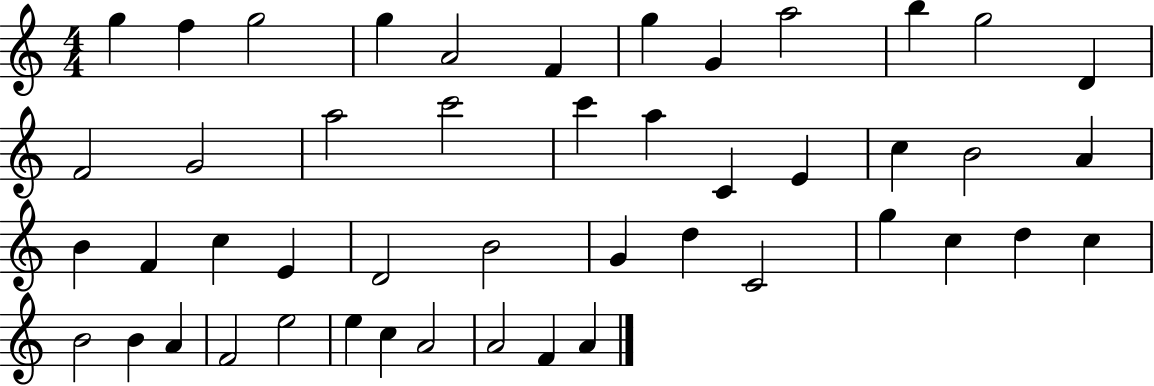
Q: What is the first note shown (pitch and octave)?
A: G5